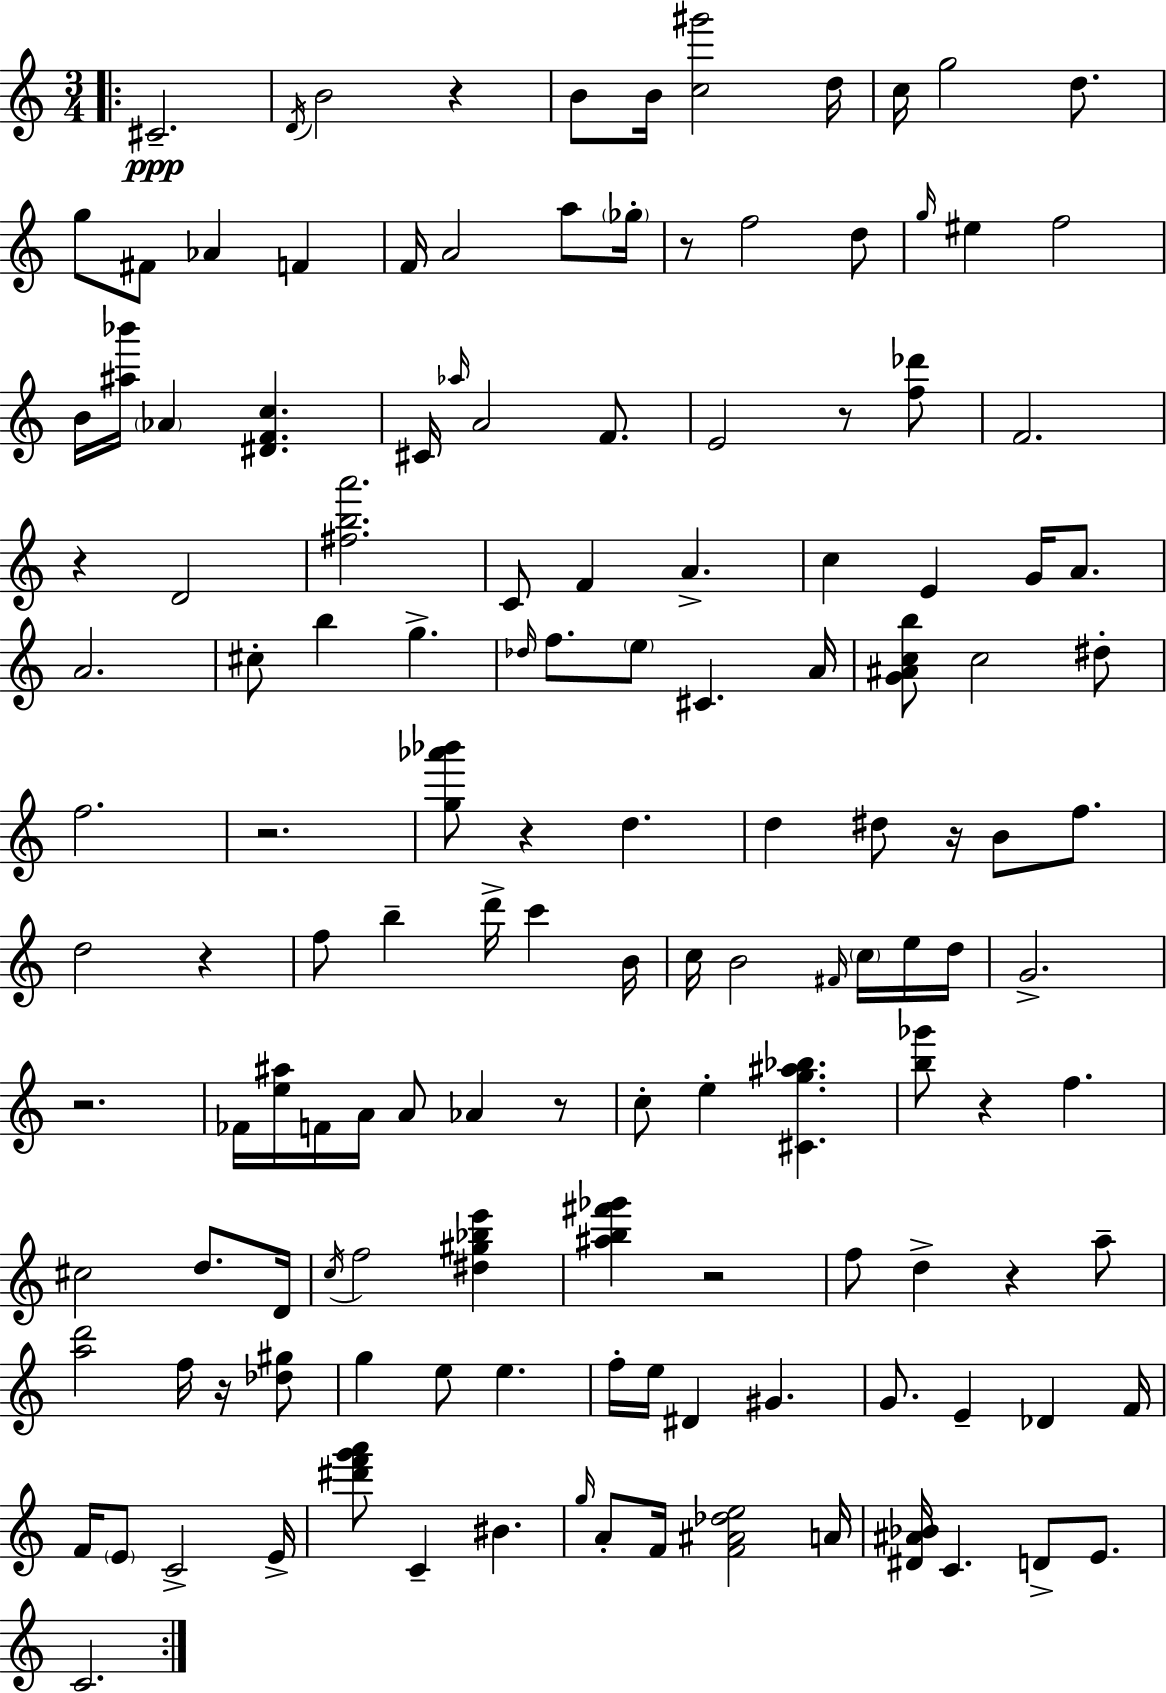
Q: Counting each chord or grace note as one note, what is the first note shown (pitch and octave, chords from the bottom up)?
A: C#4